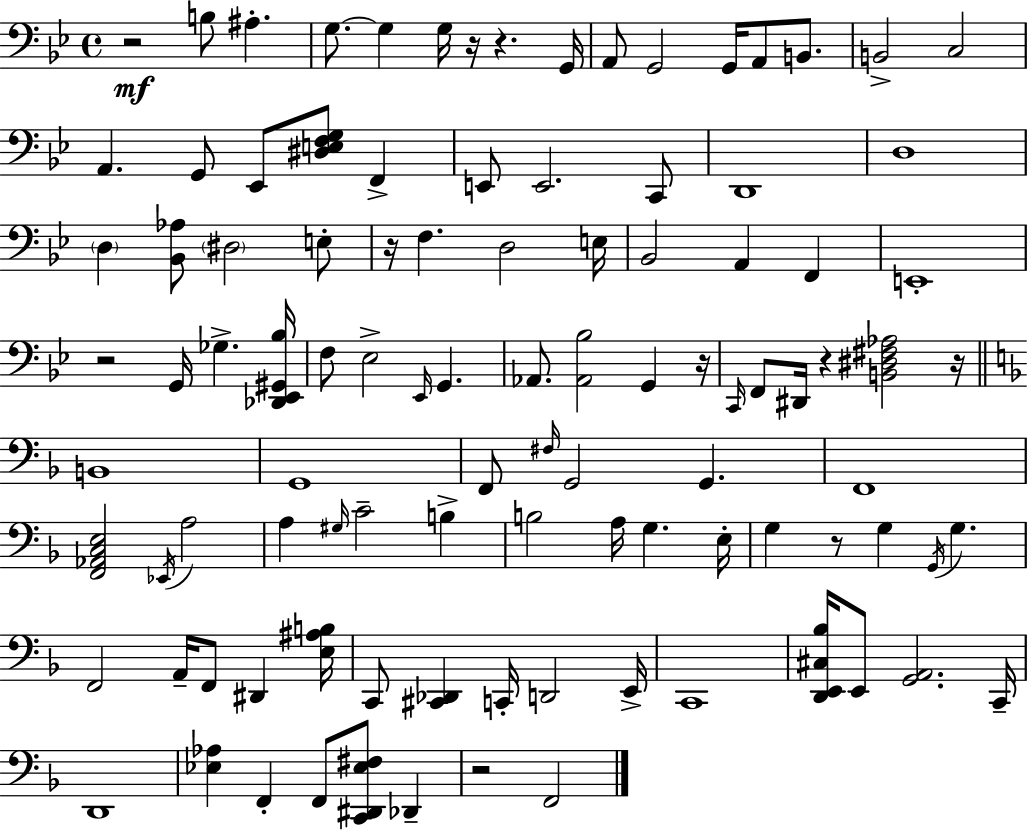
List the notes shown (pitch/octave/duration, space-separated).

R/h B3/e A#3/q. G3/e. G3/q G3/s R/s R/q. G2/s A2/e G2/h G2/s A2/e B2/e. B2/h C3/h A2/q. G2/e Eb2/e [D#3,E3,F3,G3]/e F2/q E2/e E2/h. C2/e D2/w D3/w D3/q [Bb2,Ab3]/e D#3/h E3/e R/s F3/q. D3/h E3/s Bb2/h A2/q F2/q E2/w R/h G2/s Gb3/q. [Db2,Eb2,G#2,Bb3]/s F3/e Eb3/h {Eb2/s} G2/q. Ab2/e. [Ab2,Bb3]/h G2/q R/s {C2/s} F2/e D#2/s R/q [B2,D#3,F#3,Ab3]/h R/s B2/w G2/w F2/e {F#3/s} G2/h G2/q. F2/w [F2,Ab2,C3,E3]/h {Eb2/s} A3/h A3/q {G#3/s} C4/h B3/q B3/h A3/s G3/q. E3/s G3/q R/e G3/q {G2/s} G3/q. F2/h A2/s F2/e D#2/q [E3,A#3,B3]/s C2/e [C#2,Db2]/q C2/s D2/h E2/s C2/w [D2,E2,C#3,Bb3]/s E2/e [G2,A2]/h. C2/s D2/w [Eb3,Ab3]/q F2/q F2/e [C2,D#2,Eb3,F#3]/e Db2/q R/h F2/h